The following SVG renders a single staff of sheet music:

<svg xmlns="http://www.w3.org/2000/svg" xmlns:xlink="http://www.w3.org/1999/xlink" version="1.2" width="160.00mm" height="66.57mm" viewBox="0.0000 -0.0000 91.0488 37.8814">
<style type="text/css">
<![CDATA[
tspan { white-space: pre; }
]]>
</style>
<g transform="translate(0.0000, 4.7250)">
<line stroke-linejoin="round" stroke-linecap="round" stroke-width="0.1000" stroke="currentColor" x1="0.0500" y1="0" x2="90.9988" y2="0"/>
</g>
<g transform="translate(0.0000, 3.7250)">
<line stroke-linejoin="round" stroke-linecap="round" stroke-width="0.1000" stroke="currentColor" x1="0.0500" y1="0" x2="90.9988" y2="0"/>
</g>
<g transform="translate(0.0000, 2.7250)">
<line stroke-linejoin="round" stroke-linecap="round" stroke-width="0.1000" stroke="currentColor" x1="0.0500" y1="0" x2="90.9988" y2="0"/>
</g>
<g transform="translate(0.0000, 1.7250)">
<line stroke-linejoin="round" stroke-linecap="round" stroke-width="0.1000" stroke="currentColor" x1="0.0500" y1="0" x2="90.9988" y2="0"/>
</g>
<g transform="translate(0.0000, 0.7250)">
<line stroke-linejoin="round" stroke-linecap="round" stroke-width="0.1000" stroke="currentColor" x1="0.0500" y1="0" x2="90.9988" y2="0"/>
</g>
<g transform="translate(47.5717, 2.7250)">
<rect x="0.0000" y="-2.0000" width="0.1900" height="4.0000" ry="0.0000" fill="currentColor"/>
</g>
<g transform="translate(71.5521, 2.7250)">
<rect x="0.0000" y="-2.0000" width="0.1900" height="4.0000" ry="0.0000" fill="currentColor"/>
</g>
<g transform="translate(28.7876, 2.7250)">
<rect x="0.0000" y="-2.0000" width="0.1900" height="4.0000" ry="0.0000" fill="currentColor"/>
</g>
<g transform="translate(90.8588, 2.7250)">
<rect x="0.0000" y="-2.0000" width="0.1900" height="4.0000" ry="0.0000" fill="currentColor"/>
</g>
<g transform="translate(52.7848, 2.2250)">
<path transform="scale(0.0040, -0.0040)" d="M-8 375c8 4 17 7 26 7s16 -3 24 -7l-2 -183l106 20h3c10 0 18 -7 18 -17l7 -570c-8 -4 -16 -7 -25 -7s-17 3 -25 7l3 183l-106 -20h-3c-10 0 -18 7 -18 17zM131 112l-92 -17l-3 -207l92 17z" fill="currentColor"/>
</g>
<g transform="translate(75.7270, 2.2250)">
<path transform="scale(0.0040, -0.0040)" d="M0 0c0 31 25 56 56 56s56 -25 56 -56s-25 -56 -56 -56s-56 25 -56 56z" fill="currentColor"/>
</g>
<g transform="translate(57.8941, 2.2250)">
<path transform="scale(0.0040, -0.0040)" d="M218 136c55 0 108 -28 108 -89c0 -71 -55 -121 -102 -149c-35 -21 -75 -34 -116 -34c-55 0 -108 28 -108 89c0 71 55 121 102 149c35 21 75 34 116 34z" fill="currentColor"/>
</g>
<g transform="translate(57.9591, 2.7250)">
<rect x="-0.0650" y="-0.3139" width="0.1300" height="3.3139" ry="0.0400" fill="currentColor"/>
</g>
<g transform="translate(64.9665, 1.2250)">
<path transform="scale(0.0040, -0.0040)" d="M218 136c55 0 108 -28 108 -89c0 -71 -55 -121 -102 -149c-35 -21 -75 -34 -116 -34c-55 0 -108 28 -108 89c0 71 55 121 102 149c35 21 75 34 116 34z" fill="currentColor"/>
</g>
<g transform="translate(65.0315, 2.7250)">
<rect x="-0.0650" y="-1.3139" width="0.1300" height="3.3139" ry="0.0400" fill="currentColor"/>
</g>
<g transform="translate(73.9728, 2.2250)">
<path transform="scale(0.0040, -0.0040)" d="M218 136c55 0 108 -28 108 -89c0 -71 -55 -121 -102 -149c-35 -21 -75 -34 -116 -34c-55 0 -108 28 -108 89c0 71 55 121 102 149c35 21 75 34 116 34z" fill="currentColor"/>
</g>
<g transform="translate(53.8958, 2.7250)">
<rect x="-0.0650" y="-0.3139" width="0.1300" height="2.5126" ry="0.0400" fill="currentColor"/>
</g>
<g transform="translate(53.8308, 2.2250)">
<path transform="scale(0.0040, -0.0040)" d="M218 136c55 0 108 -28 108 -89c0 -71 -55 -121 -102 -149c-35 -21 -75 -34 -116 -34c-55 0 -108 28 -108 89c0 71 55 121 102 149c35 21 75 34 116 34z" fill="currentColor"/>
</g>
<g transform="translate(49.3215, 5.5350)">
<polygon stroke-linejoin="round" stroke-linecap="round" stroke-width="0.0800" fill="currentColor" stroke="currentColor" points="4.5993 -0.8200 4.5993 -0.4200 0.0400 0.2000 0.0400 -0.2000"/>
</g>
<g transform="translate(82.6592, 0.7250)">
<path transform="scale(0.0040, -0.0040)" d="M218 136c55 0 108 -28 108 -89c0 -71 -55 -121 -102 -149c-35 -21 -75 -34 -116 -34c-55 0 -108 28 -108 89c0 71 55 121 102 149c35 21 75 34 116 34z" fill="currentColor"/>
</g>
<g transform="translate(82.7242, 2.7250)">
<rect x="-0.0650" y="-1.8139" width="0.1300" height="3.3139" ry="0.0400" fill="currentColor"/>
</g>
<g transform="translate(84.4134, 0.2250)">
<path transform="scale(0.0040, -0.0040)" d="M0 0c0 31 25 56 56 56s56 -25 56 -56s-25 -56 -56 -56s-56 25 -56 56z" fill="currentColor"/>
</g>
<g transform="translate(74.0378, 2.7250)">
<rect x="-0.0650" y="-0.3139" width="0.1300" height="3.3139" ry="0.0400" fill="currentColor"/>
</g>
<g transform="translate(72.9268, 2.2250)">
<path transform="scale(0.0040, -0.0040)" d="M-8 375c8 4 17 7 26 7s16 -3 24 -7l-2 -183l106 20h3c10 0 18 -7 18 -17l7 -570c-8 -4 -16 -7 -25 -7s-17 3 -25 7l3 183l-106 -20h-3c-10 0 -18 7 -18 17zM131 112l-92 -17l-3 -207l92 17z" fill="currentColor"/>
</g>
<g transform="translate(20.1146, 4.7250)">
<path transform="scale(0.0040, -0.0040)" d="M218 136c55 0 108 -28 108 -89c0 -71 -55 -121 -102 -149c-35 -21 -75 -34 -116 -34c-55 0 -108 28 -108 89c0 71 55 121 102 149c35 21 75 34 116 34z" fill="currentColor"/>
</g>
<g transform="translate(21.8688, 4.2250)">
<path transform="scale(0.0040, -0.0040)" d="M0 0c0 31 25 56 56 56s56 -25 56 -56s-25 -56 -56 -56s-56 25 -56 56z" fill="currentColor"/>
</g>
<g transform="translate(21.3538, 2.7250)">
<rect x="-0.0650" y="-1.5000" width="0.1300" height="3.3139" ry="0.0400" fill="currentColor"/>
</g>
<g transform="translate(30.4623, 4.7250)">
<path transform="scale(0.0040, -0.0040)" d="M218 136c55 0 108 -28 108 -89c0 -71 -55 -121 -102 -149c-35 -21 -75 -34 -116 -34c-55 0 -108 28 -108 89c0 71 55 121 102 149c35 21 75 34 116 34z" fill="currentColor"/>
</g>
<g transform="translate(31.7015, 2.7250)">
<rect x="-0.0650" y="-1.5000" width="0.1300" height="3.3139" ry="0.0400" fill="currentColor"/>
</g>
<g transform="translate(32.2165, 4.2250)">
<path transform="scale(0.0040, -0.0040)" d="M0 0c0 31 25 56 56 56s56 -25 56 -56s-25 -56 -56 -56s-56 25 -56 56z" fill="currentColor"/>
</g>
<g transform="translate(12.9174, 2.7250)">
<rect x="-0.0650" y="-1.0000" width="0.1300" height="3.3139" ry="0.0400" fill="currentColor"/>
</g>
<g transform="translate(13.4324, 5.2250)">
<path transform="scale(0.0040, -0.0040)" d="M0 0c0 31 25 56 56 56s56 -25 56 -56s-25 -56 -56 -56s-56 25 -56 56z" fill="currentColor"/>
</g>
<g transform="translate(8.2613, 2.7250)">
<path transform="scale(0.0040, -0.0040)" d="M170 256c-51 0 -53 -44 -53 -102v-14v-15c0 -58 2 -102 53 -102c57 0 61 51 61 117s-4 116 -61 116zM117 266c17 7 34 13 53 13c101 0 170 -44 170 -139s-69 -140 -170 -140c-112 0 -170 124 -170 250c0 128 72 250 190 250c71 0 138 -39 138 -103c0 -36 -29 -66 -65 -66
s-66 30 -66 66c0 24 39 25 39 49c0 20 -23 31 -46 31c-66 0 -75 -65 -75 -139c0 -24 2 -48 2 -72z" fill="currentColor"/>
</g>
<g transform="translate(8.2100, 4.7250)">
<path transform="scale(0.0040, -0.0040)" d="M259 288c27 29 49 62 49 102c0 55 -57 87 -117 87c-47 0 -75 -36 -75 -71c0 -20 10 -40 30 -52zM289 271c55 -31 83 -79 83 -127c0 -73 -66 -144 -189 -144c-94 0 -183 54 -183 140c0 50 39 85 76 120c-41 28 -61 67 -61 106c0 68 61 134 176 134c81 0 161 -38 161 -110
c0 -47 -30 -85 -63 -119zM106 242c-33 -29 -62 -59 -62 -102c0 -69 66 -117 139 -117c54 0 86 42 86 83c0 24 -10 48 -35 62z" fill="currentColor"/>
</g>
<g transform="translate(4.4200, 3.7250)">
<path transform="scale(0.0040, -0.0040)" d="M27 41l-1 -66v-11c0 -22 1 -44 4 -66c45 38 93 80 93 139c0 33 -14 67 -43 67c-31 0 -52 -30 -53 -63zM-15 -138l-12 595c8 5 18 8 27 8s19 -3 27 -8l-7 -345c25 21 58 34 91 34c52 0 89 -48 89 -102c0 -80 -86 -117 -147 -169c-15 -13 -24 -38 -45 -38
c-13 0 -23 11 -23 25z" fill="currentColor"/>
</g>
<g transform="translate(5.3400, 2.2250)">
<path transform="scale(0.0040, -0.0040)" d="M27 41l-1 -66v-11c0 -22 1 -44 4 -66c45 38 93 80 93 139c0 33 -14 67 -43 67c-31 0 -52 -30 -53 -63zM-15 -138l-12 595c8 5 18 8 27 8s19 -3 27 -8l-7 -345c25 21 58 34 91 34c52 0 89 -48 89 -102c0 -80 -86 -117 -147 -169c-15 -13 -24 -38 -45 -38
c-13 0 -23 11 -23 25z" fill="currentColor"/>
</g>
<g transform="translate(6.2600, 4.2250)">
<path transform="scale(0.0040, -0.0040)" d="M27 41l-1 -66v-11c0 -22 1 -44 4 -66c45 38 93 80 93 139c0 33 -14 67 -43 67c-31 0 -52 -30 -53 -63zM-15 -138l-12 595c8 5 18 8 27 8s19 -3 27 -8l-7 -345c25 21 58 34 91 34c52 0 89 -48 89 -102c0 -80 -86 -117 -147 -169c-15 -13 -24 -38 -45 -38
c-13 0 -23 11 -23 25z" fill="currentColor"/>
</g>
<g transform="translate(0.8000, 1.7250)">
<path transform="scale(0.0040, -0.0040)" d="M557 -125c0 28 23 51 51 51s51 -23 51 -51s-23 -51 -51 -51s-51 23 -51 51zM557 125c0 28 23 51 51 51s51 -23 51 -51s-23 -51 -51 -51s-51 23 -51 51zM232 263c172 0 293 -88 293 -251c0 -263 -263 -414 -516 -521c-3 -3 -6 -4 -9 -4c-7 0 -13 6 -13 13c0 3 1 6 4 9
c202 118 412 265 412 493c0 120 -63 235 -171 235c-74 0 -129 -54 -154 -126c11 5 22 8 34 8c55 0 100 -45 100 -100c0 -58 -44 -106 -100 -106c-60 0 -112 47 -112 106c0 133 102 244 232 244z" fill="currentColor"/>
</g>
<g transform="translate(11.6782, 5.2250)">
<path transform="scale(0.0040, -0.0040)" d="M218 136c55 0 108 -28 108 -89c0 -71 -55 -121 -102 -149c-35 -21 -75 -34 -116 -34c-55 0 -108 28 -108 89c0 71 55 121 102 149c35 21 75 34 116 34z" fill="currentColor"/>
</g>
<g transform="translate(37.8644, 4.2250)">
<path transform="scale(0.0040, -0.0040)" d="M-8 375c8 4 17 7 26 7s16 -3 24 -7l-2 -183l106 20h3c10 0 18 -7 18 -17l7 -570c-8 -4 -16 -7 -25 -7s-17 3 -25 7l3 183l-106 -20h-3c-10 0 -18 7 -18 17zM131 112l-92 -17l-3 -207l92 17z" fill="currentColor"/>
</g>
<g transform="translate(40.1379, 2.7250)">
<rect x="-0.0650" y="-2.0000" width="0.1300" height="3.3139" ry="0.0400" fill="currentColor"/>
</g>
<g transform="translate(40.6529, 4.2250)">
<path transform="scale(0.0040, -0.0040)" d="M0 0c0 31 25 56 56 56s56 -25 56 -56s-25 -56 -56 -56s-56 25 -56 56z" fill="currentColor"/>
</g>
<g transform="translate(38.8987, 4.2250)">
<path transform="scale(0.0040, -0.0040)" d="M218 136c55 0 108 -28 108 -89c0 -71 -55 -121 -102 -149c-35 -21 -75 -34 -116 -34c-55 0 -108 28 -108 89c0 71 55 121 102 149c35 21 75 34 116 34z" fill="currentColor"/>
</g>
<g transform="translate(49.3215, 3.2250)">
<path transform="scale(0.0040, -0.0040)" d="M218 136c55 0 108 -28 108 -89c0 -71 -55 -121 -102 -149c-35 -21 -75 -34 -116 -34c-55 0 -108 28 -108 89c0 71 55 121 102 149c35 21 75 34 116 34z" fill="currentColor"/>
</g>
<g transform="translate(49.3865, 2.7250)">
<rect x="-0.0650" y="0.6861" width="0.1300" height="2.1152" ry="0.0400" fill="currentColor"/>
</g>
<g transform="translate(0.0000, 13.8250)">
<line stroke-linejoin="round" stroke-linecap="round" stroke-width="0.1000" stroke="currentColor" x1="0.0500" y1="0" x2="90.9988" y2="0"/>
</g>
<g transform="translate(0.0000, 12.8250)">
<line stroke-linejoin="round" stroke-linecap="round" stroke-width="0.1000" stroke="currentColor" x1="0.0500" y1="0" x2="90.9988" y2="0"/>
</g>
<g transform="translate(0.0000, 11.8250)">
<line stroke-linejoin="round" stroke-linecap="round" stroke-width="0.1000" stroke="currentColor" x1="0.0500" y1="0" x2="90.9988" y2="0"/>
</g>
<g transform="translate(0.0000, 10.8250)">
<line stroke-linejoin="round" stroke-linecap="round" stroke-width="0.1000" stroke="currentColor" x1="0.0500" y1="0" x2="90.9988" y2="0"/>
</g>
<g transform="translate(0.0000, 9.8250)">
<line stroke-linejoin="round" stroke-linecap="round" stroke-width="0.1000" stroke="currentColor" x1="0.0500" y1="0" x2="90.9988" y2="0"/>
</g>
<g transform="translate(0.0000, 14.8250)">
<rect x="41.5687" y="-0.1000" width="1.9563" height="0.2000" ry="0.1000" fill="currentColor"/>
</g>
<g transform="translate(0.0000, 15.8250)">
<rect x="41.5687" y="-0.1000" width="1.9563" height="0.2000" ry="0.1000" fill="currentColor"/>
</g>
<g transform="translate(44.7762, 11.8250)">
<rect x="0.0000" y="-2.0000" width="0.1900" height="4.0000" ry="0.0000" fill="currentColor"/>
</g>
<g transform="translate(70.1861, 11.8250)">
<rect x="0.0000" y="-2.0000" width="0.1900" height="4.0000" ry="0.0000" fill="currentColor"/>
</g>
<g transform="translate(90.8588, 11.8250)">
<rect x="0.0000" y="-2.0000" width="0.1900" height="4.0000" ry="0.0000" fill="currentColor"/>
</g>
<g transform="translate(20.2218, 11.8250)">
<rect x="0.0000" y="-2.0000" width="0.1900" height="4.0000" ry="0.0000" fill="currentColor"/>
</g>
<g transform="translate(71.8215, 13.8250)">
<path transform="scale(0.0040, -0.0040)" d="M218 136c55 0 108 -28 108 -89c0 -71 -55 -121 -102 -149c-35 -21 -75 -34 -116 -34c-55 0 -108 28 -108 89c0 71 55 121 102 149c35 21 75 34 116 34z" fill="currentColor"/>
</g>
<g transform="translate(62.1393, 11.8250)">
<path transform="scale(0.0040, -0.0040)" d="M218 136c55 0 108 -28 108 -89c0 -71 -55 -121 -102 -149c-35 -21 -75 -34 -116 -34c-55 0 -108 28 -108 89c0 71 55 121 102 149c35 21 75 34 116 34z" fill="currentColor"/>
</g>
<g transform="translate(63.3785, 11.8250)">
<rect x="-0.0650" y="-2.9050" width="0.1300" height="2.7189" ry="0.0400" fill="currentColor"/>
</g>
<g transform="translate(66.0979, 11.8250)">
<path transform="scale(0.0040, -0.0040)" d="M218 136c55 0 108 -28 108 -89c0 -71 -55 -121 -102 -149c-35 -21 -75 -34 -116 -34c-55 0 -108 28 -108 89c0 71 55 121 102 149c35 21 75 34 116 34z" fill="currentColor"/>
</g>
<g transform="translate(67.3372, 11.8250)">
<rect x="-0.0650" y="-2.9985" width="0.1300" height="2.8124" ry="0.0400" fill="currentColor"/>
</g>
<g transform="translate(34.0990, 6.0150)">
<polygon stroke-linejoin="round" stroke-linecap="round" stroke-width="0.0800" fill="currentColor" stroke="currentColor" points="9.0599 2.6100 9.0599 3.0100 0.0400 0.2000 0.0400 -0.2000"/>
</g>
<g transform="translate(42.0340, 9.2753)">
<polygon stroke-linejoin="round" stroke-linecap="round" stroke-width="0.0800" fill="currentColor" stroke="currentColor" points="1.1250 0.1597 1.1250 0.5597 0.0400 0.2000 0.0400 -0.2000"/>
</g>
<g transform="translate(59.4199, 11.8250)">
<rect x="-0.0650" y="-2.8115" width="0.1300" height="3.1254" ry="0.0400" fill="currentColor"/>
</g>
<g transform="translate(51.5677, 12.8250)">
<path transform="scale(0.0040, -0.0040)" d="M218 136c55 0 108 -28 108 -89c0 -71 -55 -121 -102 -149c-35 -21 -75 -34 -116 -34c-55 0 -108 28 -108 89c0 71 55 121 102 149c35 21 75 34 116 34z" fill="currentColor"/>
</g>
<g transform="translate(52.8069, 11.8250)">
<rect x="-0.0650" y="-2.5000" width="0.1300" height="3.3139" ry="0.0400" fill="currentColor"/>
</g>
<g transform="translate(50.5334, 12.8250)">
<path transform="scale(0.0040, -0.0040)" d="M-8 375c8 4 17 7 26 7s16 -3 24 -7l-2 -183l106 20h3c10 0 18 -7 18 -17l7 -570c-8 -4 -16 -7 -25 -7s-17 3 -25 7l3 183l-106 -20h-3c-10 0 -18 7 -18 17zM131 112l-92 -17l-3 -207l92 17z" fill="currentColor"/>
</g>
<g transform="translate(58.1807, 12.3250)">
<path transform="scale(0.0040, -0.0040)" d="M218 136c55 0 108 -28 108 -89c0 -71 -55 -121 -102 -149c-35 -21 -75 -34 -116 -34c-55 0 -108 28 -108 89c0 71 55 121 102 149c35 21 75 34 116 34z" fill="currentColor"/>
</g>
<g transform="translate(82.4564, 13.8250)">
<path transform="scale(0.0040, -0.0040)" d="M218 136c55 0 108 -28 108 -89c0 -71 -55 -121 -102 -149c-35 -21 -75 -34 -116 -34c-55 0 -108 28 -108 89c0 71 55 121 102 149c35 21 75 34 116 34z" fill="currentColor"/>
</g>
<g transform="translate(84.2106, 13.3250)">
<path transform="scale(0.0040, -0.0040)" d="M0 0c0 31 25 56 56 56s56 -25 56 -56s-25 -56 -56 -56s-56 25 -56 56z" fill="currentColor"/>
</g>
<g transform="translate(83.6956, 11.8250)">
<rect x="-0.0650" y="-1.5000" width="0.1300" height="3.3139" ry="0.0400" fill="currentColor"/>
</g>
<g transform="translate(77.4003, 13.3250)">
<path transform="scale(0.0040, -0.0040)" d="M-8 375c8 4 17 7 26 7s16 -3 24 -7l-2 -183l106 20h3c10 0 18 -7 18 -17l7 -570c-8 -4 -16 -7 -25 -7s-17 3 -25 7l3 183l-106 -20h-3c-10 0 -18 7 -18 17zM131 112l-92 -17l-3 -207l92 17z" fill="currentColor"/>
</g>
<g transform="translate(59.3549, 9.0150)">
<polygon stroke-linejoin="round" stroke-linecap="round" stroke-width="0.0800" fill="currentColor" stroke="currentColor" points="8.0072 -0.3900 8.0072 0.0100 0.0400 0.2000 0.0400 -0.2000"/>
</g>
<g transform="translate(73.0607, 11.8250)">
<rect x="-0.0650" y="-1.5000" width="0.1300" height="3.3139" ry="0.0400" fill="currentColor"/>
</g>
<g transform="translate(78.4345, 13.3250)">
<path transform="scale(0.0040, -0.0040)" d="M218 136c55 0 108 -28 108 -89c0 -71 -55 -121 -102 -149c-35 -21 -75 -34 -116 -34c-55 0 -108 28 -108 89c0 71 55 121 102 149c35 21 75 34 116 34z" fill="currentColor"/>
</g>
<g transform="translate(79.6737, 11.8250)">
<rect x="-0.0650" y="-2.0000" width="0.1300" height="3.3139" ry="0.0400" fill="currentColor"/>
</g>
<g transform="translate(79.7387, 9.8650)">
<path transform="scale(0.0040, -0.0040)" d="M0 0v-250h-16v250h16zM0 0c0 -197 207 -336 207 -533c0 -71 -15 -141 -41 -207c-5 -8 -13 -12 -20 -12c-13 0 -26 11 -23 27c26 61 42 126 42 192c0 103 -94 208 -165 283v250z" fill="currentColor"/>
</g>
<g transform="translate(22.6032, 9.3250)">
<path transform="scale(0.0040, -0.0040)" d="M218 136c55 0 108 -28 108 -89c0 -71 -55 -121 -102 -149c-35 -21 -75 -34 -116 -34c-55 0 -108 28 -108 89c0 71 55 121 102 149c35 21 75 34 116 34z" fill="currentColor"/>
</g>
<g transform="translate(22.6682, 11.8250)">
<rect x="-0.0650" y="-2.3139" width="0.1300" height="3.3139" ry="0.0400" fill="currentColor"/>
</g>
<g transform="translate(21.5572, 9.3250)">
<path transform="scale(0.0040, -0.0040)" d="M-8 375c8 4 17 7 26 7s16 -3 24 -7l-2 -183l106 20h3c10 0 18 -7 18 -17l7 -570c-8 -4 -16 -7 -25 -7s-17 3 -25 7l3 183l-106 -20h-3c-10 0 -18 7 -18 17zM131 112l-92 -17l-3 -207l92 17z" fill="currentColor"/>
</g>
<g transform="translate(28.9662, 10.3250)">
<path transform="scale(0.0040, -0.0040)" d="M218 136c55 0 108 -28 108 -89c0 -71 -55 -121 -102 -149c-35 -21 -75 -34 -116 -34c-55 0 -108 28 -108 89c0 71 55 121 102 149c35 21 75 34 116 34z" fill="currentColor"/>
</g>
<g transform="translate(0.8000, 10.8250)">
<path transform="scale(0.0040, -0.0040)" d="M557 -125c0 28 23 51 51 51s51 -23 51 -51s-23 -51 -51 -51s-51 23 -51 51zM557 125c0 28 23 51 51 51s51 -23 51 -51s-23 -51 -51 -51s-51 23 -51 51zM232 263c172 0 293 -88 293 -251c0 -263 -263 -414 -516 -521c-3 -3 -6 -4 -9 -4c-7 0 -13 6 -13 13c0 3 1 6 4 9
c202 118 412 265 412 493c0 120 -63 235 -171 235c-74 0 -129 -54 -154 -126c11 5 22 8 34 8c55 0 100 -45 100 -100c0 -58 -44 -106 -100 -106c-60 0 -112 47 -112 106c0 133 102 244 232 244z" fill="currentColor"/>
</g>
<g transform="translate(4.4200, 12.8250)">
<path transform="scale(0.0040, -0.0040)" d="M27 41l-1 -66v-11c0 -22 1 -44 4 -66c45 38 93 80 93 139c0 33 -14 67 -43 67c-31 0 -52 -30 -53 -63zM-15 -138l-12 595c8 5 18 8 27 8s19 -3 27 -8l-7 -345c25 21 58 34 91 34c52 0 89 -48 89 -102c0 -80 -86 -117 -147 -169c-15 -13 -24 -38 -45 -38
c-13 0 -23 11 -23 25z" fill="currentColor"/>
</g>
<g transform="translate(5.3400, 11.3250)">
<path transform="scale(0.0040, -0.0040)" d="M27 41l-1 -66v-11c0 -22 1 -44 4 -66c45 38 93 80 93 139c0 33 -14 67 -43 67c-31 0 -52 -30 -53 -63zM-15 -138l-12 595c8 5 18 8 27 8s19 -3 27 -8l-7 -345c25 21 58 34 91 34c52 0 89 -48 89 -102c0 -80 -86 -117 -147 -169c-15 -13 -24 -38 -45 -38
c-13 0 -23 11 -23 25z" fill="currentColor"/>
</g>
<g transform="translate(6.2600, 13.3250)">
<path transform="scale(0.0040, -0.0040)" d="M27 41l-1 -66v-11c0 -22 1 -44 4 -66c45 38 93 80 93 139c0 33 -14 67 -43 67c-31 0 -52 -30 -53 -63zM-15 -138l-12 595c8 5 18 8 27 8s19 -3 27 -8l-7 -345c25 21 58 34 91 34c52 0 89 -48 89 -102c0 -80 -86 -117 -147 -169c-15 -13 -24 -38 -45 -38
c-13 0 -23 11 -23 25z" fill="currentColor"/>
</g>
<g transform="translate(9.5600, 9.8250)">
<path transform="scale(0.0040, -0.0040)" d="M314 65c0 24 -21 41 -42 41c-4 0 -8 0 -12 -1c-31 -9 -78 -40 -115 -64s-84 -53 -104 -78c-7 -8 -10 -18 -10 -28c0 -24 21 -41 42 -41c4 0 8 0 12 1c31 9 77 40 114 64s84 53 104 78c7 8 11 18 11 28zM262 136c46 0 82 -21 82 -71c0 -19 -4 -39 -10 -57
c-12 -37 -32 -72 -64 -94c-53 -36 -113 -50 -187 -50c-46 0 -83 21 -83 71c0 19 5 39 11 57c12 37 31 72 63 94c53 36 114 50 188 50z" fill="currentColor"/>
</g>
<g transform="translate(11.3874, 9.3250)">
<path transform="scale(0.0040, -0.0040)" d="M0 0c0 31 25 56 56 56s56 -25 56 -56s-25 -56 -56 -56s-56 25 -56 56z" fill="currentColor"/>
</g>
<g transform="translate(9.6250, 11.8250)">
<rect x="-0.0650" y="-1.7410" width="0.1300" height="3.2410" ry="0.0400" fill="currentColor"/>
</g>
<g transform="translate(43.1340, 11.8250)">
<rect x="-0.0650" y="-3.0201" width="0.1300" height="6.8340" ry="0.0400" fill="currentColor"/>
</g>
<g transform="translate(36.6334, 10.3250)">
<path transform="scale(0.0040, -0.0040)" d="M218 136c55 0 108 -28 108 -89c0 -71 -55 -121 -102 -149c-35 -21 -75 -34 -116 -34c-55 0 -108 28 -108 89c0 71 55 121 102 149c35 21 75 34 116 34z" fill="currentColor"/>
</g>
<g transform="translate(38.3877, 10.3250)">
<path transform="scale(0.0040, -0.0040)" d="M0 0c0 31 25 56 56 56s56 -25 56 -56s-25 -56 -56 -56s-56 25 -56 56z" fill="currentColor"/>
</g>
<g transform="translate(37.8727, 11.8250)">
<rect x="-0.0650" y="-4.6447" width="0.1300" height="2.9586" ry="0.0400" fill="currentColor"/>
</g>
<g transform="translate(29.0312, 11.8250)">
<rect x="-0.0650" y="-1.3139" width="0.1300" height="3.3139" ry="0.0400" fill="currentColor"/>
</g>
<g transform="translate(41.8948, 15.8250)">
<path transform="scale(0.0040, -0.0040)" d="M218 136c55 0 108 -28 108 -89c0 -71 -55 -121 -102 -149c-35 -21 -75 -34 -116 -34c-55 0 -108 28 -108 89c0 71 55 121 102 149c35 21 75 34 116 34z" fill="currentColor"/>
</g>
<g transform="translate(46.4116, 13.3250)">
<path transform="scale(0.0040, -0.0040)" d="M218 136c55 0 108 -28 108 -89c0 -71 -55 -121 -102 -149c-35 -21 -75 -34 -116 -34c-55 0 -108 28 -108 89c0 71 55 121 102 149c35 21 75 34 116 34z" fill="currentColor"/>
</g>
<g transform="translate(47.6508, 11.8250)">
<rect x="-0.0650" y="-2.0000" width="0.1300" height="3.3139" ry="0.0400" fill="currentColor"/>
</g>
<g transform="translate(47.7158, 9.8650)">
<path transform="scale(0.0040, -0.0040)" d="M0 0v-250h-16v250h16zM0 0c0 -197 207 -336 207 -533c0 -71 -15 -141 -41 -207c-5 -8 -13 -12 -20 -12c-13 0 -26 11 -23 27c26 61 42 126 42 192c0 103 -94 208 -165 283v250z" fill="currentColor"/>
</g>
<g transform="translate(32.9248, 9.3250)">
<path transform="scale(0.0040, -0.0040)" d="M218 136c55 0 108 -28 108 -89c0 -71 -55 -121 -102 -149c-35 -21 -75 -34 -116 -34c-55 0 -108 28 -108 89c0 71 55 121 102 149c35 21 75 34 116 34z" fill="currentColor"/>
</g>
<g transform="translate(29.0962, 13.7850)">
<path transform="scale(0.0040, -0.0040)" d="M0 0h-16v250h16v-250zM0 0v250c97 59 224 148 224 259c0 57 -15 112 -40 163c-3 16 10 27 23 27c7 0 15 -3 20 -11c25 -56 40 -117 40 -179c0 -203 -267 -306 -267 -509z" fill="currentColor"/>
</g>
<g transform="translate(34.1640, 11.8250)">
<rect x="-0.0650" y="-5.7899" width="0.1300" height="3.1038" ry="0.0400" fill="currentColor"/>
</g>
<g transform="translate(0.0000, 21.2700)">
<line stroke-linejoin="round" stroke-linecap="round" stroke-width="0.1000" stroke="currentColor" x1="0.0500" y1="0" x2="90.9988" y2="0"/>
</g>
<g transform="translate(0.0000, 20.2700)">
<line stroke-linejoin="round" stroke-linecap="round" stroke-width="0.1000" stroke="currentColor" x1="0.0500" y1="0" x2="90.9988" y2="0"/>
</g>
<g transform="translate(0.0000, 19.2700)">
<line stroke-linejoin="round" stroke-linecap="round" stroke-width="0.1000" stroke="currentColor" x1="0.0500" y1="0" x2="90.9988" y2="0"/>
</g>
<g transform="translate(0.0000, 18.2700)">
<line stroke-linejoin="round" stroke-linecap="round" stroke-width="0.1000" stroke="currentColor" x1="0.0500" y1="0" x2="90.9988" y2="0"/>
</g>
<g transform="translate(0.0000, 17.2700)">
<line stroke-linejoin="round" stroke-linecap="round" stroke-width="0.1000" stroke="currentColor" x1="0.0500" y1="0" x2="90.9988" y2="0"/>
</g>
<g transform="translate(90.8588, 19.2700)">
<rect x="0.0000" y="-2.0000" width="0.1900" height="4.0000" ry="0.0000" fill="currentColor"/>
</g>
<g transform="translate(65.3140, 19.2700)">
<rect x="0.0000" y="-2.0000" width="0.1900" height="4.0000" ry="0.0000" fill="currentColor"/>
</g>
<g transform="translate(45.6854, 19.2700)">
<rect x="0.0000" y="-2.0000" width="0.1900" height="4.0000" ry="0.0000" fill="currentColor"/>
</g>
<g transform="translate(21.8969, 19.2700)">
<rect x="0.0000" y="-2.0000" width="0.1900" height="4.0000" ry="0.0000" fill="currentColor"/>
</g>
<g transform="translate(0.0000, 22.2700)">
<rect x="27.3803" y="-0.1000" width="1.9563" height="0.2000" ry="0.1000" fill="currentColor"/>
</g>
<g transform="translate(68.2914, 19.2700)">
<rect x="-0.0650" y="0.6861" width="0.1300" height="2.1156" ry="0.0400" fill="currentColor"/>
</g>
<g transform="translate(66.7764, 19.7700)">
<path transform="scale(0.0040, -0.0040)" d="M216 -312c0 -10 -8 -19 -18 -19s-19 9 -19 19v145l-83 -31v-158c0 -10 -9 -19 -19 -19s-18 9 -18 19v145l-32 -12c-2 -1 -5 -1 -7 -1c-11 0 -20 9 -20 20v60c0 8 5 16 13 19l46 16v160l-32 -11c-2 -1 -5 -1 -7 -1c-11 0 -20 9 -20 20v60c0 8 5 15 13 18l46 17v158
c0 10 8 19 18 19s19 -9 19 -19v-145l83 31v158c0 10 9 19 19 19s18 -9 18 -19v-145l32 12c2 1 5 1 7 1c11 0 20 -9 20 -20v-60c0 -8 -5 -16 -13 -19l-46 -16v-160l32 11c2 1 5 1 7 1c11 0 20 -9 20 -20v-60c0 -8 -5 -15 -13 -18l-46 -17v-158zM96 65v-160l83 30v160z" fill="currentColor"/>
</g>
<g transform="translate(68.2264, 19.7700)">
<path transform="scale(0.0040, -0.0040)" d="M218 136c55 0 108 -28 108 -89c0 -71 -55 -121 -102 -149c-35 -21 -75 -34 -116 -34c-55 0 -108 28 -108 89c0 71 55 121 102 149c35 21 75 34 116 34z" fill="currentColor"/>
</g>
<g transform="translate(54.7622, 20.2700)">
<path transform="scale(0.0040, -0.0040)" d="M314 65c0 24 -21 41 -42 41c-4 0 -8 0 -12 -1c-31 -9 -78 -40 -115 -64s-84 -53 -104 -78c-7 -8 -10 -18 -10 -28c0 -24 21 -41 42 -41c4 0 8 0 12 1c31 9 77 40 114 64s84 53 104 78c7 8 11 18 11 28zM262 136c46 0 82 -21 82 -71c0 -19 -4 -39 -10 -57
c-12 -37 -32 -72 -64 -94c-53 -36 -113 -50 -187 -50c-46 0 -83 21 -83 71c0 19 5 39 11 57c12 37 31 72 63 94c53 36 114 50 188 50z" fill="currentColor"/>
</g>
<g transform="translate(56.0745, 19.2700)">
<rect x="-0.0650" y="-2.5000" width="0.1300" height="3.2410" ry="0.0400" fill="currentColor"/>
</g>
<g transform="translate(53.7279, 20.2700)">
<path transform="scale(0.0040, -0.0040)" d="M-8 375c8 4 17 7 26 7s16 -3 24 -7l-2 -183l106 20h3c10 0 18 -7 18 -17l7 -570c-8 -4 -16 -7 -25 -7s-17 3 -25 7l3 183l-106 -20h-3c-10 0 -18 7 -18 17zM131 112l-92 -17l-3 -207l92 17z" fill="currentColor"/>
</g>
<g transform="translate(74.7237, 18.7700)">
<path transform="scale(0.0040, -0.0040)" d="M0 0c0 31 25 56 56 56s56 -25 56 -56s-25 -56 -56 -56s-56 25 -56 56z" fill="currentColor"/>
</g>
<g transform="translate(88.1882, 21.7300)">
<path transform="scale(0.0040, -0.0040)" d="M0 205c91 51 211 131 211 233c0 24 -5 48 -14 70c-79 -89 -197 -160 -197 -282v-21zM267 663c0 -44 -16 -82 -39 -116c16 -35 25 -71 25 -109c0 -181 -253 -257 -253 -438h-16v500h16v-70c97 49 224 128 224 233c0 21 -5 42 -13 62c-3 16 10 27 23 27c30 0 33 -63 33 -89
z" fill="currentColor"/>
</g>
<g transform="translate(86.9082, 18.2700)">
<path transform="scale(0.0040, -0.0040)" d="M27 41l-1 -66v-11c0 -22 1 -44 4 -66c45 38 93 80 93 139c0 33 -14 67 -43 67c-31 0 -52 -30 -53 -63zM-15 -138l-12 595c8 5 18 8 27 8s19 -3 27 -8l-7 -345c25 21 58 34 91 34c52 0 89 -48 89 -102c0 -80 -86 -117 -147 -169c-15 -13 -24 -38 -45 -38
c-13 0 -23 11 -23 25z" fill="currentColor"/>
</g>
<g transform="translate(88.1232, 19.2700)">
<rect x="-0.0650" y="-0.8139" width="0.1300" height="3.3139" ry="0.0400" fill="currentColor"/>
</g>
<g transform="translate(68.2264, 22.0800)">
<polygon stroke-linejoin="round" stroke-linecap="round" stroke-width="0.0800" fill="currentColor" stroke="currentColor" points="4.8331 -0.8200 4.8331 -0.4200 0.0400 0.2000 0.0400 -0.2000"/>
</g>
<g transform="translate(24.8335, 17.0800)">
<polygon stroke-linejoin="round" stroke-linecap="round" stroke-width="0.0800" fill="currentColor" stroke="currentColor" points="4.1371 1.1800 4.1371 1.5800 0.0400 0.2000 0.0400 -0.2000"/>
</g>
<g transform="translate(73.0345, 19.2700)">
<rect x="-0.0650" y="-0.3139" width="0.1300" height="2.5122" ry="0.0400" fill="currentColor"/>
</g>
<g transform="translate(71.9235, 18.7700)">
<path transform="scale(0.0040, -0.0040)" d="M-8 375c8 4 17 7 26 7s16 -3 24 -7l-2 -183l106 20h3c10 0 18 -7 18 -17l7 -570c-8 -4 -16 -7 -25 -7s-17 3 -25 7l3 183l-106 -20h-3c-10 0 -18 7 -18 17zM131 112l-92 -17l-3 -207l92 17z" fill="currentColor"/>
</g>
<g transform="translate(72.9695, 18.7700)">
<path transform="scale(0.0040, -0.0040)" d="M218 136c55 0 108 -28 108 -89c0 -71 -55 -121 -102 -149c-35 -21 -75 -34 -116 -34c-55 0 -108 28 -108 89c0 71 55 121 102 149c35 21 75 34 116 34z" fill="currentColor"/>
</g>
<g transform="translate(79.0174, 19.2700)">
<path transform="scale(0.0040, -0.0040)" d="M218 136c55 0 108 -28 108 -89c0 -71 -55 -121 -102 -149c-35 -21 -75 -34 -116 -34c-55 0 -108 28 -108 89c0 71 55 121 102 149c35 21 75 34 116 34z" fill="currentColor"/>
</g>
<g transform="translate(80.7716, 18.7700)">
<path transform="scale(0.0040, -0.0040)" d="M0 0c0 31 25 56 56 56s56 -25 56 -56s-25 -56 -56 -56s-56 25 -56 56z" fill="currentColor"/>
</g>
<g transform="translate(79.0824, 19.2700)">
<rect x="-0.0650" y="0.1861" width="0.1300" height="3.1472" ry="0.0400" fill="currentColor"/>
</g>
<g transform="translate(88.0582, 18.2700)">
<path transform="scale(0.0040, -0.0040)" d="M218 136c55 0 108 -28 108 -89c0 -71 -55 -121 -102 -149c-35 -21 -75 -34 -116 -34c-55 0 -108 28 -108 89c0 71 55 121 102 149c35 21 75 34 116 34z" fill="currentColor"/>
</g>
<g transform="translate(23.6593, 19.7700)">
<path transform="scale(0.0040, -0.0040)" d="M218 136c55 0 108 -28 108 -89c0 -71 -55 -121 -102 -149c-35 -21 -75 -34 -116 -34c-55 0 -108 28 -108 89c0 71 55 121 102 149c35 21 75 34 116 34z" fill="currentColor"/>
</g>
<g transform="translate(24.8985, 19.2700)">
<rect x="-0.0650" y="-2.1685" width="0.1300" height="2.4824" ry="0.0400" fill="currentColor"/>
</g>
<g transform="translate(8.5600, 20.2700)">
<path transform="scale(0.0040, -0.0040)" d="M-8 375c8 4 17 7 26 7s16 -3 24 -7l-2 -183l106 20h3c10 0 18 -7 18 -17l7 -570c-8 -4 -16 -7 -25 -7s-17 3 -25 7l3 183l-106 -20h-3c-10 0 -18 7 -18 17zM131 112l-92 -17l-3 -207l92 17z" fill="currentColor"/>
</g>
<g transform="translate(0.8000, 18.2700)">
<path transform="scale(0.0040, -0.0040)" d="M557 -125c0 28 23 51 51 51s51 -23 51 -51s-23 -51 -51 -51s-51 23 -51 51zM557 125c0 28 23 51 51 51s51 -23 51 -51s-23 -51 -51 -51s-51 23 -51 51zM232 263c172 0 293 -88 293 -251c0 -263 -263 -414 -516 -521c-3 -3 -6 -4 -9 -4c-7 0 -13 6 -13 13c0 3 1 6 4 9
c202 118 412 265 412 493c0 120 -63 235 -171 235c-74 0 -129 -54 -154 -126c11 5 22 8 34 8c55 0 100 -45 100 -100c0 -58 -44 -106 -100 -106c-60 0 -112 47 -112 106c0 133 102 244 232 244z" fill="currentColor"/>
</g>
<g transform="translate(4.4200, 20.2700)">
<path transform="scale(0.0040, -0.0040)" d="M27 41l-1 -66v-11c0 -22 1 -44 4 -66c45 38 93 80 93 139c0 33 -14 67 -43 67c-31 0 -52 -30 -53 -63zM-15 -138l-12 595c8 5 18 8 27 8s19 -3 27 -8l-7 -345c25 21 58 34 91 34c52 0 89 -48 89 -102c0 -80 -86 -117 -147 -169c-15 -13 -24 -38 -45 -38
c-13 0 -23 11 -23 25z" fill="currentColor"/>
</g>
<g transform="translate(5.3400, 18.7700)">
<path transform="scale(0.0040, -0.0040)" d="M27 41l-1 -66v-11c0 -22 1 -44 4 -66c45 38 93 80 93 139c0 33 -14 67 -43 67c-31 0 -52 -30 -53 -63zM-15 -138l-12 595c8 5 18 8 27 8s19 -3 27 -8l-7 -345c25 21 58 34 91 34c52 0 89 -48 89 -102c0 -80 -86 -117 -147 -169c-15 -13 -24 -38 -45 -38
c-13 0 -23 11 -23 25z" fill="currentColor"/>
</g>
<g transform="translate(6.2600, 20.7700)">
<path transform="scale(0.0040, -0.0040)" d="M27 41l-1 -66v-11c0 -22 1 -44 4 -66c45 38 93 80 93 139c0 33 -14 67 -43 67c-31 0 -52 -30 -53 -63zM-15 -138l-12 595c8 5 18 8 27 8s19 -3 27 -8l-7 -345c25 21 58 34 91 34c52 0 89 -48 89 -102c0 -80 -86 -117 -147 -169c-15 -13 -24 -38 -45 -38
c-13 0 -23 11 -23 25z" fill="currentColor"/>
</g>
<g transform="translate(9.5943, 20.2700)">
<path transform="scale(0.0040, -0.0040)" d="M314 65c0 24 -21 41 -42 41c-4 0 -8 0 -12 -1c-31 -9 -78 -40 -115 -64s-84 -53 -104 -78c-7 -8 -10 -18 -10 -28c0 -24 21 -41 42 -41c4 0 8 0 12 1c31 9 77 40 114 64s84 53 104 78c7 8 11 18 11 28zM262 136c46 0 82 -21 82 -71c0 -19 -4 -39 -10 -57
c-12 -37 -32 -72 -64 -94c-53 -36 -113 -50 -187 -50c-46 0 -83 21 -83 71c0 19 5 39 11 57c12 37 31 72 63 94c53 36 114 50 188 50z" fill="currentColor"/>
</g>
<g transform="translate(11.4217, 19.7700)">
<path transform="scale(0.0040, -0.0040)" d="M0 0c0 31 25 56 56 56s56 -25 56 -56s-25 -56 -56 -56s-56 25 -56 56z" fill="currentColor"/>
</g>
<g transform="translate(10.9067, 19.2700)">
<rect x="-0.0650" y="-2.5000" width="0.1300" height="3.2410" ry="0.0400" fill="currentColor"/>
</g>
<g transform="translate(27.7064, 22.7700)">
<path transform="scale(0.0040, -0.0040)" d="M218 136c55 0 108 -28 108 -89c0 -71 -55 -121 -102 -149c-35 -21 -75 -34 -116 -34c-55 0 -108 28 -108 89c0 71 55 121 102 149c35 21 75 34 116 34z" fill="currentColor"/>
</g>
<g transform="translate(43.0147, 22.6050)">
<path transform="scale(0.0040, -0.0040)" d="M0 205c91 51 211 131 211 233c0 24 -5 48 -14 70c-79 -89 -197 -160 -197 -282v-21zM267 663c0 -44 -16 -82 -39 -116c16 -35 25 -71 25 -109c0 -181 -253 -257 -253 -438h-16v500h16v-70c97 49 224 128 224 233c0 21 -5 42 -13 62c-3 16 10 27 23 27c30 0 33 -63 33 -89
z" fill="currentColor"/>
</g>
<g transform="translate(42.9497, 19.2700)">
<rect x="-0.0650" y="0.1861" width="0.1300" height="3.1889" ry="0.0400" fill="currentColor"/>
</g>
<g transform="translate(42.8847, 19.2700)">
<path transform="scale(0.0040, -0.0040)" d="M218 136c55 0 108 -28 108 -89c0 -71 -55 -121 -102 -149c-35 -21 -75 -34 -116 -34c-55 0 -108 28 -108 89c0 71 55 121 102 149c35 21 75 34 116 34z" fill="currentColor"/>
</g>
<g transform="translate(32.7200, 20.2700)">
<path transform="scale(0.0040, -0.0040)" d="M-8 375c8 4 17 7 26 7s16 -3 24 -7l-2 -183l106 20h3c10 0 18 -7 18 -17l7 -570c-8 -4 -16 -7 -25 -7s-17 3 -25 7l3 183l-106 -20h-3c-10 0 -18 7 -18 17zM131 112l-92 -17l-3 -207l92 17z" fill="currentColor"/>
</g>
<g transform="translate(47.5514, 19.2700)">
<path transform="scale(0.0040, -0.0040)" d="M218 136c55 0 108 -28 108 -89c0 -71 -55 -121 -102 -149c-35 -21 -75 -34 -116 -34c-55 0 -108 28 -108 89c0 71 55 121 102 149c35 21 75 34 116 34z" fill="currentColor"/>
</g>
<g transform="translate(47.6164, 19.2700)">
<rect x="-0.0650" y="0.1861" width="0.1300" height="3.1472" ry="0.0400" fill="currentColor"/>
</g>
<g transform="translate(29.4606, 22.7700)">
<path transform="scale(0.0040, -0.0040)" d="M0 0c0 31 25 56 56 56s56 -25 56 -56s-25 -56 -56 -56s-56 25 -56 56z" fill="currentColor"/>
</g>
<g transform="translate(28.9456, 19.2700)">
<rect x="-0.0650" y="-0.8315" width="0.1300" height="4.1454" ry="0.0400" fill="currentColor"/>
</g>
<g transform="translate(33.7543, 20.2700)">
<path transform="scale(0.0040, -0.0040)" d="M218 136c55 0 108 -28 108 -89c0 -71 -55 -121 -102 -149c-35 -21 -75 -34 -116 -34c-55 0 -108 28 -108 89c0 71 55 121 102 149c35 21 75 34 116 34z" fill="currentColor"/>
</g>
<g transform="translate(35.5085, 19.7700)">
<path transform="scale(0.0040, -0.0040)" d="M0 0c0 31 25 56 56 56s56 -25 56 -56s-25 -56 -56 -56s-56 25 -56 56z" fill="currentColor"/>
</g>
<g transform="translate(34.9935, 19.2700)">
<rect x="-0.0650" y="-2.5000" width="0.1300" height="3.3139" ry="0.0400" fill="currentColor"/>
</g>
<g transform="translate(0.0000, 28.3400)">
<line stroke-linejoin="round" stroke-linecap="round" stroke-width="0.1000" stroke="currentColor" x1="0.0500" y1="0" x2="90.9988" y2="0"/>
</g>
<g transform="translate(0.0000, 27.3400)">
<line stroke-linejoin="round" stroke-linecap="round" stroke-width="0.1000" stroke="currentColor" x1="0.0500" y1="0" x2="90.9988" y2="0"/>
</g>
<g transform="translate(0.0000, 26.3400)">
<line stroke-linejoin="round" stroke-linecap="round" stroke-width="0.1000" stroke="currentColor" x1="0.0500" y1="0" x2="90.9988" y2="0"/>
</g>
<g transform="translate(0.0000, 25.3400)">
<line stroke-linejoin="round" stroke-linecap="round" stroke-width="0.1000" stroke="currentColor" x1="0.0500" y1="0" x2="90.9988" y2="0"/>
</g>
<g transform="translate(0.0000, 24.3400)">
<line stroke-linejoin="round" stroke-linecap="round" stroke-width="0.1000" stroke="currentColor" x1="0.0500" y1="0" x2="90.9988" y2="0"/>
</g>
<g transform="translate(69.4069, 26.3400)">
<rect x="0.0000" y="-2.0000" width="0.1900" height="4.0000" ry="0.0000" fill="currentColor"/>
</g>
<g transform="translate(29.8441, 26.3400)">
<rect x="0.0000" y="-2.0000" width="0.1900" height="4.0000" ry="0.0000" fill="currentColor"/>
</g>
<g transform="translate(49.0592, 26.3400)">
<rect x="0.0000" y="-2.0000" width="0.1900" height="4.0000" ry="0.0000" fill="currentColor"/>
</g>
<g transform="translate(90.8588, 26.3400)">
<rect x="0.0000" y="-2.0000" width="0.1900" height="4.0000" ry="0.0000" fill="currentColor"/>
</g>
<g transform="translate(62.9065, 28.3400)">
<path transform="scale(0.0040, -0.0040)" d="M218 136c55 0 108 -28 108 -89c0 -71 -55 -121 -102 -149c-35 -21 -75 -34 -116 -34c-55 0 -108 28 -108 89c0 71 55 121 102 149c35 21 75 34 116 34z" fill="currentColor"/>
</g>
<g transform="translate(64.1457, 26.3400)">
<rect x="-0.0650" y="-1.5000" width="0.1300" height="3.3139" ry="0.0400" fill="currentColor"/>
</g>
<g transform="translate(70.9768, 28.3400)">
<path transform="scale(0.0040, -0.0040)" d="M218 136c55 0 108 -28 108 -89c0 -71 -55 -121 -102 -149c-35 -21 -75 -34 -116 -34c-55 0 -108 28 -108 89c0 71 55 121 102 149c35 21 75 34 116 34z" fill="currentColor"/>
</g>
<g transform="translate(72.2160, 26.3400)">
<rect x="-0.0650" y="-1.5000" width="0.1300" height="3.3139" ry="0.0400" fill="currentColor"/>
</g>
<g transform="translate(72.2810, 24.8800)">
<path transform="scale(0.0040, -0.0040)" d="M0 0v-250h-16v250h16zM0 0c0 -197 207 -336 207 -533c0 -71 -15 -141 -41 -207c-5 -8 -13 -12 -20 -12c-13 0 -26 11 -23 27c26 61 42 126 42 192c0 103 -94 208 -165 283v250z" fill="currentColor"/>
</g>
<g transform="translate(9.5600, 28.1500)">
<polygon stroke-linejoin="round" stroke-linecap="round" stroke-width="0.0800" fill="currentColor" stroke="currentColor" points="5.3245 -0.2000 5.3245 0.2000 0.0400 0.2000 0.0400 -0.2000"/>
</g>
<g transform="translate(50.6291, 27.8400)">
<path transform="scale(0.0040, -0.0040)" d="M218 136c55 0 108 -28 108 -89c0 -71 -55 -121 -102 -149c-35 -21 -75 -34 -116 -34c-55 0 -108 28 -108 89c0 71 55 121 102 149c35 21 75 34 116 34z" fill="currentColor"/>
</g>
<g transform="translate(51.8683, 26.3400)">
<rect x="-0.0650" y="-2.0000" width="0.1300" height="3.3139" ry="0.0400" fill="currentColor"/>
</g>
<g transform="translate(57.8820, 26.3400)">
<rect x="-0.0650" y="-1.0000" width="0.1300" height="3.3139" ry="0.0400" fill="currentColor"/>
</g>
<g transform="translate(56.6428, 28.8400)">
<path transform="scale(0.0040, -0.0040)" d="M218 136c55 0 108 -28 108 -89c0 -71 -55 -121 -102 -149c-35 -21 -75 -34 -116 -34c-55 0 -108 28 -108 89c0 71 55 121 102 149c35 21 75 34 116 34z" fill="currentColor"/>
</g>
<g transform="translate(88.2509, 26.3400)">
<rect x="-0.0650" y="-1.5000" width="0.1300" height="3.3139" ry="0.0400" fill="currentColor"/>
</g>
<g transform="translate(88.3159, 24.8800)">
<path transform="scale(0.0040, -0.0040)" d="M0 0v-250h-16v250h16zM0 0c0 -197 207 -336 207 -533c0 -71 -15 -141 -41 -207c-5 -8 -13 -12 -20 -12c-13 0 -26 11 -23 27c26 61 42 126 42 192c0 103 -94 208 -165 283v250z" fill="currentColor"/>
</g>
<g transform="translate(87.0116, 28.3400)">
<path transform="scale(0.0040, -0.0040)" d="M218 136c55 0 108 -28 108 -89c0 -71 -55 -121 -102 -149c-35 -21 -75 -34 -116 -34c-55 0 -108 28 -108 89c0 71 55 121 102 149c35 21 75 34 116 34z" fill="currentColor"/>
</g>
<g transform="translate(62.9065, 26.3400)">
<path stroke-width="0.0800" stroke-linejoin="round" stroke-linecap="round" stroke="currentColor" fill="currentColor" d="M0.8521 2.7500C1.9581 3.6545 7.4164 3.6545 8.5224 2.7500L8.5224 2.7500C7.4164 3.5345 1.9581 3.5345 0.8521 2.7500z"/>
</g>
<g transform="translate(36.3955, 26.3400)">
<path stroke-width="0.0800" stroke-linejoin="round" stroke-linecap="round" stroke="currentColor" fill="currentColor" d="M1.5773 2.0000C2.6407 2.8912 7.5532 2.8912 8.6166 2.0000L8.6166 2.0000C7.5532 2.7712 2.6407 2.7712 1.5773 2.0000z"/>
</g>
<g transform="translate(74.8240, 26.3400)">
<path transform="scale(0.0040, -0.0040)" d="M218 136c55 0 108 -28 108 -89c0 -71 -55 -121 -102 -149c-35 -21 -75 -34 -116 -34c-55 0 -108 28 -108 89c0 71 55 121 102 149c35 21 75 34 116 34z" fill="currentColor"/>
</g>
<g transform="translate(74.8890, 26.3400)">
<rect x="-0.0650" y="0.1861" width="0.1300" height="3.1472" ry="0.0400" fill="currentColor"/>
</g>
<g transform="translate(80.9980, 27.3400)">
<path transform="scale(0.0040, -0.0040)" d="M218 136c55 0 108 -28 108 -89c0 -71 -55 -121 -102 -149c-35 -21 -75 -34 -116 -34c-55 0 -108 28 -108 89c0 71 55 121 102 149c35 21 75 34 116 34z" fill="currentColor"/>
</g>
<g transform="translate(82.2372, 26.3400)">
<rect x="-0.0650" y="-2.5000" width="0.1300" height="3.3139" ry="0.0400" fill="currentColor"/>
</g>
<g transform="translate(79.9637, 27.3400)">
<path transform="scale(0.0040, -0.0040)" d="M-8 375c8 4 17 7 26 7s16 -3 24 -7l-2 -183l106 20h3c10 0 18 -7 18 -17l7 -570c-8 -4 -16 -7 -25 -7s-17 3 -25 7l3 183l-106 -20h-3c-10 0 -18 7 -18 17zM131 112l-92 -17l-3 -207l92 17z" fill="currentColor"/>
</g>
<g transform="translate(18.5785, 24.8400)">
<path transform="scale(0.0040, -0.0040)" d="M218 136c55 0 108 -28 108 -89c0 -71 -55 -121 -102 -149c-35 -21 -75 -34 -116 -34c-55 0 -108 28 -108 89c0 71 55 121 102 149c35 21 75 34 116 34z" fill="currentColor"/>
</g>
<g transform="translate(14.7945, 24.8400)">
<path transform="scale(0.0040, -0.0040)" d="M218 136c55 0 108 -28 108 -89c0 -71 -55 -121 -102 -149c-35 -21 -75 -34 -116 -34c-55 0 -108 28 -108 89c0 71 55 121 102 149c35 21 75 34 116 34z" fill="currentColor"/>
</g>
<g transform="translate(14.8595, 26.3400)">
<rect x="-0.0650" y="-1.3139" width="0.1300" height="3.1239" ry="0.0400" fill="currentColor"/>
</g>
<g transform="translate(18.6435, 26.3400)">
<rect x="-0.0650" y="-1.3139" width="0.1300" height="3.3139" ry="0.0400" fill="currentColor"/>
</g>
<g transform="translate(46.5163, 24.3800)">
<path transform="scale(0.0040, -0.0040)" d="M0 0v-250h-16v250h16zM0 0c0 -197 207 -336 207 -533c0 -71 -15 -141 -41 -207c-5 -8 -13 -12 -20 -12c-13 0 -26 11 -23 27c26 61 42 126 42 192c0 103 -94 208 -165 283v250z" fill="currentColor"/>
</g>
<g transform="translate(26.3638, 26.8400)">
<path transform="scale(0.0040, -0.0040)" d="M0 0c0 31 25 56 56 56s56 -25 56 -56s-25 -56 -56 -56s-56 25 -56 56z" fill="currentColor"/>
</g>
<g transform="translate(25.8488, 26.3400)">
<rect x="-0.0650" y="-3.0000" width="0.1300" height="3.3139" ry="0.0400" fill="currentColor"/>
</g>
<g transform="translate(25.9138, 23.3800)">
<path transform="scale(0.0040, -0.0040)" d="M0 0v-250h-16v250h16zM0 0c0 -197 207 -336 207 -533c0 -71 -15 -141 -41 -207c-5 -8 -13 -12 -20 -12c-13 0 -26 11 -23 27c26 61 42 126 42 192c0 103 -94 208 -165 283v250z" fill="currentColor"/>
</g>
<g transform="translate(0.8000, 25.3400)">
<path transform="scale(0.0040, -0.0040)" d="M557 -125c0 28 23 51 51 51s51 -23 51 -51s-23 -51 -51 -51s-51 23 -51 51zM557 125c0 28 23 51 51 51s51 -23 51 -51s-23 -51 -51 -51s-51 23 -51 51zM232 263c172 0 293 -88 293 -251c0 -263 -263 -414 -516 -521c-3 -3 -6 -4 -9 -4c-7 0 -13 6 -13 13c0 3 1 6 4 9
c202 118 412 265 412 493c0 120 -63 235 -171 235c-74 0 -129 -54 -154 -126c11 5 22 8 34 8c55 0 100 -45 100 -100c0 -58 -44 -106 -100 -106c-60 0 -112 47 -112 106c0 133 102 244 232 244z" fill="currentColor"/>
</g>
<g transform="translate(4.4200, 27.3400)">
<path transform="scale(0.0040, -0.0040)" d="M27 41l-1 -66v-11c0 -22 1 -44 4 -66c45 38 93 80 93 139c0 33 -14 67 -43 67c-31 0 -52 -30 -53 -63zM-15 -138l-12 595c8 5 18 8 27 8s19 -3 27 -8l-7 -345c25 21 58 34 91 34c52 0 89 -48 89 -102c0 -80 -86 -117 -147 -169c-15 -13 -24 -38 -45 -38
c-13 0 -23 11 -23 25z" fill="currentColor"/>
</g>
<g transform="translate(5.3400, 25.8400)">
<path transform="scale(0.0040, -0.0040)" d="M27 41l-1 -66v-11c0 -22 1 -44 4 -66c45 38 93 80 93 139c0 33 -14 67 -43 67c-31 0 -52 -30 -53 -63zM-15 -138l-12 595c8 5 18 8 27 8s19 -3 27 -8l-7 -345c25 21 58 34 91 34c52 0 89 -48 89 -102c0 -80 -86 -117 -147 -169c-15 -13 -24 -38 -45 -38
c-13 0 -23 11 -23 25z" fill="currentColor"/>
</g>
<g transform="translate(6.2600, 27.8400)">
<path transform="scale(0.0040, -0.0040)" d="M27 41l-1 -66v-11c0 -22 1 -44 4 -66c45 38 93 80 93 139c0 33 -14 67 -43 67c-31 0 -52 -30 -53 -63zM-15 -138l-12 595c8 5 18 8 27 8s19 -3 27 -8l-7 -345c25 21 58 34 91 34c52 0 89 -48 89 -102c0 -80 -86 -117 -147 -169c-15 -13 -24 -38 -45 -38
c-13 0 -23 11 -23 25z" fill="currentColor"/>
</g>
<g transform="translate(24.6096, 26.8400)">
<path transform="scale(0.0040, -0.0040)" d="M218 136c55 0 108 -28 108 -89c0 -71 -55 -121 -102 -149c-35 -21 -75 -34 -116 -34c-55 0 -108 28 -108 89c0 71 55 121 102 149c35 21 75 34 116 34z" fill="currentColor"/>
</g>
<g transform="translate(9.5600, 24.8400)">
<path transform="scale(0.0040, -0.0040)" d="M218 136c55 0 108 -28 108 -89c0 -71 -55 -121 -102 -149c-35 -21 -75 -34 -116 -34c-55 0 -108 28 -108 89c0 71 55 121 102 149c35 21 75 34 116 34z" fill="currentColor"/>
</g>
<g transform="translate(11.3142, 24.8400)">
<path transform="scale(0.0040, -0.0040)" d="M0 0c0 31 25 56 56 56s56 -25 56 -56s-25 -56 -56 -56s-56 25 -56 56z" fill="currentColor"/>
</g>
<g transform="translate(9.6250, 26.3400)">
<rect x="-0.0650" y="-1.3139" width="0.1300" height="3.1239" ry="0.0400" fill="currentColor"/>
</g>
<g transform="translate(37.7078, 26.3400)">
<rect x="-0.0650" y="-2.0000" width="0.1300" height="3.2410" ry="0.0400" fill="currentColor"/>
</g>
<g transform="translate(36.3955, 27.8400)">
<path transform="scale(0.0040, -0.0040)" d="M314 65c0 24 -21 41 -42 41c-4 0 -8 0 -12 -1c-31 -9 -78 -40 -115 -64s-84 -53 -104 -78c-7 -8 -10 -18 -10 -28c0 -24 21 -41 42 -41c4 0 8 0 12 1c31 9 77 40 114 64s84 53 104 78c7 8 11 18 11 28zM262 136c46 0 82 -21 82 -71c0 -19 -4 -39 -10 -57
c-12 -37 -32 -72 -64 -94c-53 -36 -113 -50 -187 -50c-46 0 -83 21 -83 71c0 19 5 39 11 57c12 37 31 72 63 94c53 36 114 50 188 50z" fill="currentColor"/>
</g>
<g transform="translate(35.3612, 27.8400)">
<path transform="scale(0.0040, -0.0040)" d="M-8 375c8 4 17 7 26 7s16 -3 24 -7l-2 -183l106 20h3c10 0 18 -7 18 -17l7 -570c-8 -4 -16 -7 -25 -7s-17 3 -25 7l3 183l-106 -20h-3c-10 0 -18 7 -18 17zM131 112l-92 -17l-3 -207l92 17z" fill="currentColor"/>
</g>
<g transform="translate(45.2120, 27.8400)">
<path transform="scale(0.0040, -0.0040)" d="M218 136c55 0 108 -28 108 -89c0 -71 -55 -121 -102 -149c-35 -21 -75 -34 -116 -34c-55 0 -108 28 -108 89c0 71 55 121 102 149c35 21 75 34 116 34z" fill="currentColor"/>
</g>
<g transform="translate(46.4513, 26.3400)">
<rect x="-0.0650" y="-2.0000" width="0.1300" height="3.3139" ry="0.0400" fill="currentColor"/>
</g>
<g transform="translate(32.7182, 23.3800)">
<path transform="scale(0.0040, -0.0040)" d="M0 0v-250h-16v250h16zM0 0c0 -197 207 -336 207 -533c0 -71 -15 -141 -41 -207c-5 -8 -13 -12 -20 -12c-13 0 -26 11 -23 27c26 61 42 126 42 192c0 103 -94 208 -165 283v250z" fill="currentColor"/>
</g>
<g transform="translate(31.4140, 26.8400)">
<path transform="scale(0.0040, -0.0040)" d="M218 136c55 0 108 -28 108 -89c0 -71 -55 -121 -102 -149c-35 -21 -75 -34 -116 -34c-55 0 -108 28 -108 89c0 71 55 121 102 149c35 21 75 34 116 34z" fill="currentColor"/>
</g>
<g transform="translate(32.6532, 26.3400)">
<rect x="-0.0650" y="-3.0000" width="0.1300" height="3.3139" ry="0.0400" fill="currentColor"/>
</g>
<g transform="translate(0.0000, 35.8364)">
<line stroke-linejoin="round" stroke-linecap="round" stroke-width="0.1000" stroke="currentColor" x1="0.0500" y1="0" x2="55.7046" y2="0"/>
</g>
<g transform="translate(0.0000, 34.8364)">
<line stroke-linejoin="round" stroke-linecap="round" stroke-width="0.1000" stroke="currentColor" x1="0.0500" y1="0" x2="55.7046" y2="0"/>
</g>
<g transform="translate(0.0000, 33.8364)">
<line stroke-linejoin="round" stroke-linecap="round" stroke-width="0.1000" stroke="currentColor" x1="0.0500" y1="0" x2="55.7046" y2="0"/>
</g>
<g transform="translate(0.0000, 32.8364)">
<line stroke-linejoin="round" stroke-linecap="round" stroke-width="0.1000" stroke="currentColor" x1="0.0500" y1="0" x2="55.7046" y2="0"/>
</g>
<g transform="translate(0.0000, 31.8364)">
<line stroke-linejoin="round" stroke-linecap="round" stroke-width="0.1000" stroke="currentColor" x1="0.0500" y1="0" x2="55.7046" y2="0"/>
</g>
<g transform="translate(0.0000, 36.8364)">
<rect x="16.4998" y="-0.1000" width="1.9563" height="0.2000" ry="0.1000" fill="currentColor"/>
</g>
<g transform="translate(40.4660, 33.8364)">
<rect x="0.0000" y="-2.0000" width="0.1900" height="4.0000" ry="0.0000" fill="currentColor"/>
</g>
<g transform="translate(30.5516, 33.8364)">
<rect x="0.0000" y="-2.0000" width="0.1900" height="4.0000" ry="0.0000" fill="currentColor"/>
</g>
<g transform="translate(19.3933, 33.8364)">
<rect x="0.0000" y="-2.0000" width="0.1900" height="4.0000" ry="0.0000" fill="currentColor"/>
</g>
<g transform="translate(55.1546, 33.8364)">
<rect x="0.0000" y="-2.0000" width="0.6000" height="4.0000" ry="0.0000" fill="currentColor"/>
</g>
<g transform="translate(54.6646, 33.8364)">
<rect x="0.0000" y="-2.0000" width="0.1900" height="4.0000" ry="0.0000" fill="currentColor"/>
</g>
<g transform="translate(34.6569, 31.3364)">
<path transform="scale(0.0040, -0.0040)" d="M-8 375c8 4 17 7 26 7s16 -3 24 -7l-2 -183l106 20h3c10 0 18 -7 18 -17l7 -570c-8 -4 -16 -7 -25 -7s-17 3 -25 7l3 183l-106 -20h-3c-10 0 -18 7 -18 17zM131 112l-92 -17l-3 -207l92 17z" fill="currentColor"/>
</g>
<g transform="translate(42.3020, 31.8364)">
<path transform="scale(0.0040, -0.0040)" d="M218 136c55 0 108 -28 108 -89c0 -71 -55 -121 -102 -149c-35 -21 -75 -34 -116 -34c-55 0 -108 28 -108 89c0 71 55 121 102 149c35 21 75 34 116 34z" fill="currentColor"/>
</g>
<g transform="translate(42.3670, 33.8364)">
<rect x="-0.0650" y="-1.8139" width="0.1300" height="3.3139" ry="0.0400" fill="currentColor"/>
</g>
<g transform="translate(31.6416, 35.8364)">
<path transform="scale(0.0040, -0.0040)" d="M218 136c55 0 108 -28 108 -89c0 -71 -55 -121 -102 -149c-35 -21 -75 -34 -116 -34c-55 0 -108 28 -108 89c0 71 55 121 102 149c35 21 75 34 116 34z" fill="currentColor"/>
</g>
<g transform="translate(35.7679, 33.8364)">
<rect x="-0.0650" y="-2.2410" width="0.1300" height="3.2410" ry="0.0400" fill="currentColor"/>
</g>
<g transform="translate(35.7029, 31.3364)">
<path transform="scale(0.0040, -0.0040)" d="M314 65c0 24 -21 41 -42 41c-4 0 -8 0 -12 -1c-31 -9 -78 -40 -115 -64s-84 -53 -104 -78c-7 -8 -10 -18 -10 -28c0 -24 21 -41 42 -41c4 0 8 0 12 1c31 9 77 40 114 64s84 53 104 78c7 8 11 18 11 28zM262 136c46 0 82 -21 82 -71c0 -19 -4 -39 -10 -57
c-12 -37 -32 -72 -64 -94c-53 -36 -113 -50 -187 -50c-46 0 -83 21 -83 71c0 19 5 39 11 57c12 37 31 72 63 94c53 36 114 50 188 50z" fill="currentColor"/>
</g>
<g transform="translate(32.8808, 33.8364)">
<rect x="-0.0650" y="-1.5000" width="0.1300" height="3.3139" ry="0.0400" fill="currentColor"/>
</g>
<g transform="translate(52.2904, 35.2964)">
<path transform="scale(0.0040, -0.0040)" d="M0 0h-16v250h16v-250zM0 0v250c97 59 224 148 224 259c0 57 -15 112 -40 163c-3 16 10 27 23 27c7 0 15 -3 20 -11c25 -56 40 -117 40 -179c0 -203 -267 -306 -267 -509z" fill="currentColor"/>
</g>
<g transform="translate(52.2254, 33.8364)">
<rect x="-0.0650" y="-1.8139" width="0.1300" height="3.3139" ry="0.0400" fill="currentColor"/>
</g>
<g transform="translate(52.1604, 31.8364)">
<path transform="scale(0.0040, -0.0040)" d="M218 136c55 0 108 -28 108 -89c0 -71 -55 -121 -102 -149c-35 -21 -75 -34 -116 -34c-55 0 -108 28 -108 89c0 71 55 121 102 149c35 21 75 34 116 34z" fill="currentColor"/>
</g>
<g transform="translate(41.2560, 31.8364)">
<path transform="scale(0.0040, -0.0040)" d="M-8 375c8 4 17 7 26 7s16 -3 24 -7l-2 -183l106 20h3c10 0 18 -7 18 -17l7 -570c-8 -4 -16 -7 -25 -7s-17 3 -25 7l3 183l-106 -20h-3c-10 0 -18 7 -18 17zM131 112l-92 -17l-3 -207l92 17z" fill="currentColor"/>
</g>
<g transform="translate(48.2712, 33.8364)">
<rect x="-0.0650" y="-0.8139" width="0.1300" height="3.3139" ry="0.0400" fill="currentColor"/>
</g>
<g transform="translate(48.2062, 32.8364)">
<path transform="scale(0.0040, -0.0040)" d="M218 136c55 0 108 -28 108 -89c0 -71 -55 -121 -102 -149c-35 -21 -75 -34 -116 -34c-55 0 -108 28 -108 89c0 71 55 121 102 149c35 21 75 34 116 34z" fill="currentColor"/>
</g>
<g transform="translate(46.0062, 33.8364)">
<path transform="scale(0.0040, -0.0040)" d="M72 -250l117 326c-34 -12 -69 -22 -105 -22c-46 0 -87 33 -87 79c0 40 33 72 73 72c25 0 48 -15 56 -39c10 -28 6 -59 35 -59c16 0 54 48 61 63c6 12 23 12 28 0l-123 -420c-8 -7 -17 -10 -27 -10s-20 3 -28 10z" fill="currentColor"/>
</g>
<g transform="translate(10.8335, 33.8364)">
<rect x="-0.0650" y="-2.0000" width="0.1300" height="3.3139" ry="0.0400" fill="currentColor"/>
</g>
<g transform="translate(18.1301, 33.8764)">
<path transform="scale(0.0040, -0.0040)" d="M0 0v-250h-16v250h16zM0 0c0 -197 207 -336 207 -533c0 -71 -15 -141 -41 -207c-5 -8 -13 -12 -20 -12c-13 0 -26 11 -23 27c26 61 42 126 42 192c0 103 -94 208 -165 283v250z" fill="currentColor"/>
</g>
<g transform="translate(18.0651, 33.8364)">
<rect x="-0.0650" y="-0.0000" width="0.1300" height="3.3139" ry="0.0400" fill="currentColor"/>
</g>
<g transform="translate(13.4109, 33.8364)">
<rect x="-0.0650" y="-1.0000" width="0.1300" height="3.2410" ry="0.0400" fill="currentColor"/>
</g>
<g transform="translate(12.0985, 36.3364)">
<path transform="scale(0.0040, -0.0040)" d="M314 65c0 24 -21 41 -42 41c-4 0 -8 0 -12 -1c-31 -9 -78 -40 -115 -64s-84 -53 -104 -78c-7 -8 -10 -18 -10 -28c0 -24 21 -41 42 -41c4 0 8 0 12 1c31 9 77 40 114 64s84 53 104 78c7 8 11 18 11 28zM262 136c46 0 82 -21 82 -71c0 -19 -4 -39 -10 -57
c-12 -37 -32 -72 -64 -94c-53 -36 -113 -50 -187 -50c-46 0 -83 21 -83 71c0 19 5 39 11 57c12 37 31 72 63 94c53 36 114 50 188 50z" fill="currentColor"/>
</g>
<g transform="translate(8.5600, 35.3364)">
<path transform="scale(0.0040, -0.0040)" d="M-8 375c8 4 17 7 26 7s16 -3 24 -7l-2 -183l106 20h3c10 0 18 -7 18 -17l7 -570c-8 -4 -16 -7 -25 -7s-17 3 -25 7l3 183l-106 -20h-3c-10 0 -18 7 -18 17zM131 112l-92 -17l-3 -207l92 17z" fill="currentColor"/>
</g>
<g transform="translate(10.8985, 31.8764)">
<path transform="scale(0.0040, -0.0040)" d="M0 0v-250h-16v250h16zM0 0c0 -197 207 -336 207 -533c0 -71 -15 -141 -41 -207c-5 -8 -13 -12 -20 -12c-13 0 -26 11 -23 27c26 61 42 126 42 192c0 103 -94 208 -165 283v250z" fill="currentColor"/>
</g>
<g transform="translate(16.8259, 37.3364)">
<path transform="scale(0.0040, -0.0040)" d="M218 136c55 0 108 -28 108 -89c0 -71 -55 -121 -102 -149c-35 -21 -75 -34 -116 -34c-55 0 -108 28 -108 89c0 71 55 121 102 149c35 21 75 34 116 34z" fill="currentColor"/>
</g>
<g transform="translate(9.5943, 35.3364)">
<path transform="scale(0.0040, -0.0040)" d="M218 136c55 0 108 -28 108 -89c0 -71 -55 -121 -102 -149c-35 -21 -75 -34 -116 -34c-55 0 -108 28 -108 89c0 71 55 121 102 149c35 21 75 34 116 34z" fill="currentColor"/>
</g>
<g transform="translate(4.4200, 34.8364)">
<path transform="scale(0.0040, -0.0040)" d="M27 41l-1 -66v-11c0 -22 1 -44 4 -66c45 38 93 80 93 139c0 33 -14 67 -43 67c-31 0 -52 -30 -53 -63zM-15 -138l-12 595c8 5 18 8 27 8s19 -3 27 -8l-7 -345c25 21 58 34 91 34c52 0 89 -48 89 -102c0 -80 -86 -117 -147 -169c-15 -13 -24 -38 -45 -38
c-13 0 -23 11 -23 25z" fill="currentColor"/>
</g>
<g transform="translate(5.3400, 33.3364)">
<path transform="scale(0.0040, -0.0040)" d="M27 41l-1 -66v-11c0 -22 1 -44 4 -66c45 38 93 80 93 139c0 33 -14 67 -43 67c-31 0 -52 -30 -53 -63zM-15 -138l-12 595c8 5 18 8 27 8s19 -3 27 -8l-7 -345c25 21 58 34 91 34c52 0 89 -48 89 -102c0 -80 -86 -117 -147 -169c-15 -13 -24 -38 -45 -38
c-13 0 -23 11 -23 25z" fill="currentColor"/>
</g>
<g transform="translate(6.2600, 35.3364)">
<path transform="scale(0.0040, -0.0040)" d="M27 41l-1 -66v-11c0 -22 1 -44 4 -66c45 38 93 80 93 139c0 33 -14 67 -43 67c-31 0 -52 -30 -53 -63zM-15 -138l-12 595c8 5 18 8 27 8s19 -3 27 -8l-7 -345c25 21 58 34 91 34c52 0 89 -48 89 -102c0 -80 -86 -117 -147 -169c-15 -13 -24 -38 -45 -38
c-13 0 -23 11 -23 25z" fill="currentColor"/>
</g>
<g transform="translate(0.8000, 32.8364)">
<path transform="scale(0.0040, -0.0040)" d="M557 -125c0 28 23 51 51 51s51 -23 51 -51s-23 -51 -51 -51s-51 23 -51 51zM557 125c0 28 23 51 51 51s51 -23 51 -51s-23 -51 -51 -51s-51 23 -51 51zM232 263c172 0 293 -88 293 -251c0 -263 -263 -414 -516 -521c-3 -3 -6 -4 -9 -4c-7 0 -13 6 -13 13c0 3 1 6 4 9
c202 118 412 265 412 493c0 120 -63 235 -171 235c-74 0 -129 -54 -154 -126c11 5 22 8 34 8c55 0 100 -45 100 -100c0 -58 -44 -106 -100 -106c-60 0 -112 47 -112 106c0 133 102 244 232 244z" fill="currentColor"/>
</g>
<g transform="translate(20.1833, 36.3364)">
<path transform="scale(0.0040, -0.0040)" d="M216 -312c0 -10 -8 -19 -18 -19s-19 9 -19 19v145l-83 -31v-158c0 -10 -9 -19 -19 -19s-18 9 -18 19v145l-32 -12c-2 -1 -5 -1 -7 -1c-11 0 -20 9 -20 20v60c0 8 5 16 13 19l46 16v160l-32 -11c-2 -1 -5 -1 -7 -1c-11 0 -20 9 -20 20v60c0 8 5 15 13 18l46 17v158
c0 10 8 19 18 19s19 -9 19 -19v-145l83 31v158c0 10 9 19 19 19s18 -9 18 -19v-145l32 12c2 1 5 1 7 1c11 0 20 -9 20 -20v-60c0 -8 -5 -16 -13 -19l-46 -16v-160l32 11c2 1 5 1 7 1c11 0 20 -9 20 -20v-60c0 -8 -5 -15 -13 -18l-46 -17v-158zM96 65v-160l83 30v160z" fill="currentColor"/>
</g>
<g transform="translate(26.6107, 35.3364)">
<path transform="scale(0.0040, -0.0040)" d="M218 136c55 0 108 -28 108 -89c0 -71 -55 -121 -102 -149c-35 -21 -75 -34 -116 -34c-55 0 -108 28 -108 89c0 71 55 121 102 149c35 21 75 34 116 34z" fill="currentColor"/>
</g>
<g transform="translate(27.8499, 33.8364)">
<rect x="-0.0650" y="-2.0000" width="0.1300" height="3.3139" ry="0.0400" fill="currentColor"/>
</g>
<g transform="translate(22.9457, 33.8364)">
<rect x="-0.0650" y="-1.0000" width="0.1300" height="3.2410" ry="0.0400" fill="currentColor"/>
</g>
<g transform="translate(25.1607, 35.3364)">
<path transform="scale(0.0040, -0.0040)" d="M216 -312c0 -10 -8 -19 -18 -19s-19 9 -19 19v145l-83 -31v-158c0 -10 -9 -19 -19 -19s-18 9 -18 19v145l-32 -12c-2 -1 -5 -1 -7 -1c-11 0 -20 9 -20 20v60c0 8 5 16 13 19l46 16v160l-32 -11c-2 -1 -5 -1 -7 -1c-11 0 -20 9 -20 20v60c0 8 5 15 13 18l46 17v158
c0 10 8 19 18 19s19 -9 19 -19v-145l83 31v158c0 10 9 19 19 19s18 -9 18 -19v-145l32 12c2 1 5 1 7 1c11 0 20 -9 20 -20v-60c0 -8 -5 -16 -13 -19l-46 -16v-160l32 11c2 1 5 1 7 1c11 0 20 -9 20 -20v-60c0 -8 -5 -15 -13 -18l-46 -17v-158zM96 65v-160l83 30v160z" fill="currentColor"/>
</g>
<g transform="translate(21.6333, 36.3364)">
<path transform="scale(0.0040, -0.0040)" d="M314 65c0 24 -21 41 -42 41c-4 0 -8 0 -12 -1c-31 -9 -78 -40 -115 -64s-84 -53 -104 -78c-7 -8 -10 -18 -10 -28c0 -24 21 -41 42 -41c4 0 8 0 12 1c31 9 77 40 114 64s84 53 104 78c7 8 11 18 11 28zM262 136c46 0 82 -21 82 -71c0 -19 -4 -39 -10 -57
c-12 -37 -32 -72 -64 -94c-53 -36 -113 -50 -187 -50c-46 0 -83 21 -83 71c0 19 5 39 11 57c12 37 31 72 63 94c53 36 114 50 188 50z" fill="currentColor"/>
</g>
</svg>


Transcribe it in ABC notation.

X:1
T:
M:6/8
L:1/8
K:Eb clef=bass
F,,3 G,,3 | G,,3 =A,,3 | C, =E, =E,2 G,2 | =E,3 A,3 |
A,6 | =B,2 G, =B, G,3/2 C,,/2 | A,, =B,,2 C, D, D, | G,,2 =A,, G,,3 |
=B,,6 | C, D,,3/2 =B,,3 D,/2 | D,2 =B,,4 | ^C, =E,3/2 D,3 _F,/2 |
G,3/2 G, G,2 C,3/2 | C, =A,,4- =A,, | A,,2 F,,2 G,,2- | G,, D,2 =B,,2 G,, |
=A,, F,,4 D,, | ^F,,4 ^A,,2 | G,,2 =B,4 | =A,2 z F,2 =A, |]